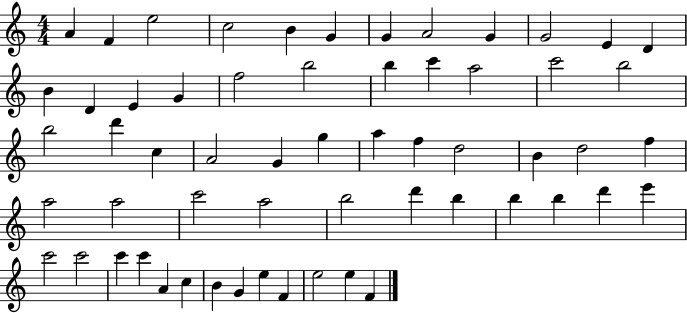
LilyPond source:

{
  \clef treble
  \numericTimeSignature
  \time 4/4
  \key c \major
  a'4 f'4 e''2 | c''2 b'4 g'4 | g'4 a'2 g'4 | g'2 e'4 d'4 | \break b'4 d'4 e'4 g'4 | f''2 b''2 | b''4 c'''4 a''2 | c'''2 b''2 | \break b''2 d'''4 c''4 | a'2 g'4 g''4 | a''4 f''4 d''2 | b'4 d''2 f''4 | \break a''2 a''2 | c'''2 a''2 | b''2 d'''4 b''4 | b''4 b''4 d'''4 e'''4 | \break c'''2 c'''2 | c'''4 c'''4 a'4 c''4 | b'4 g'4 e''4 f'4 | e''2 e''4 f'4 | \break \bar "|."
}